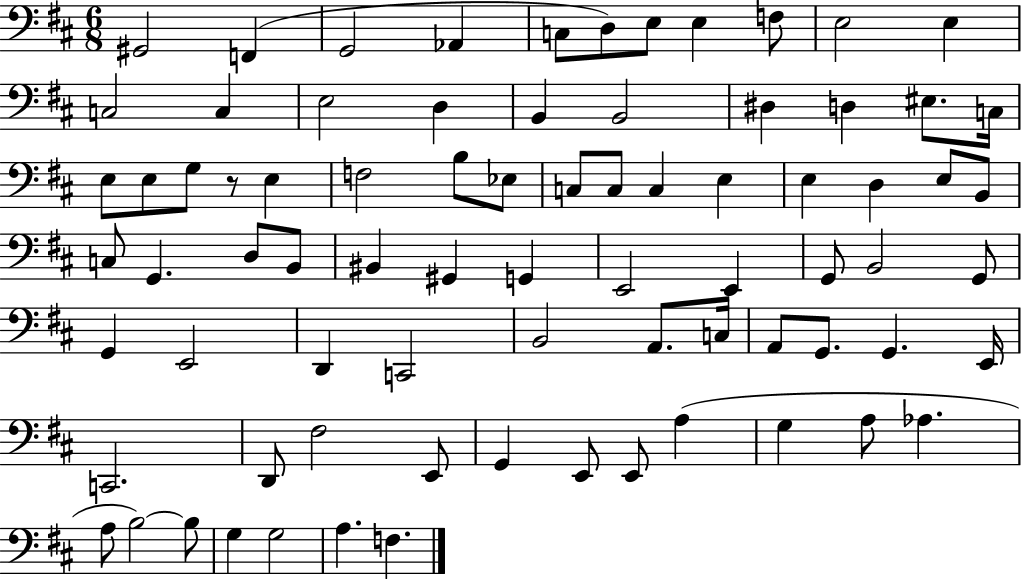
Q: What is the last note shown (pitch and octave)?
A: F3